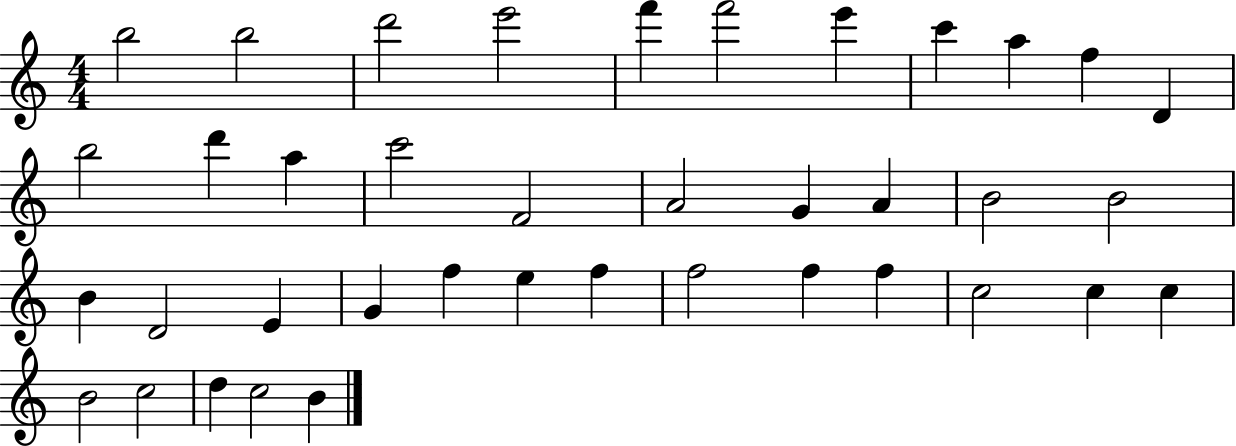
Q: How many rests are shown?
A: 0